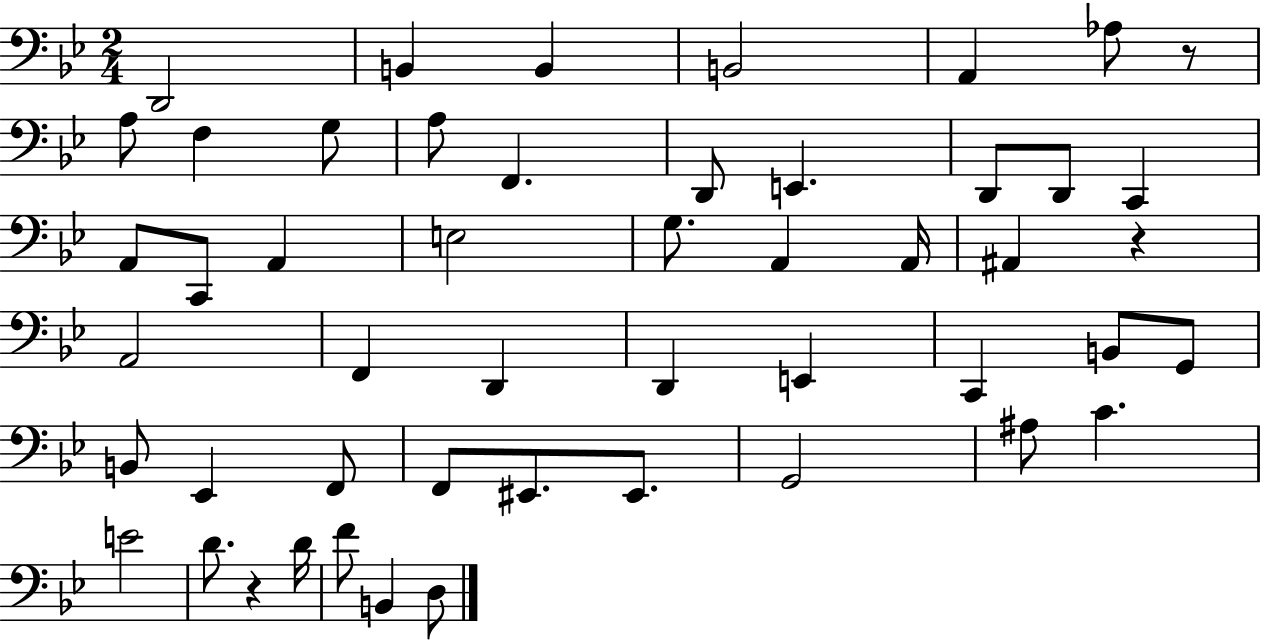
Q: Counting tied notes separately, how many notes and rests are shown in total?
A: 50